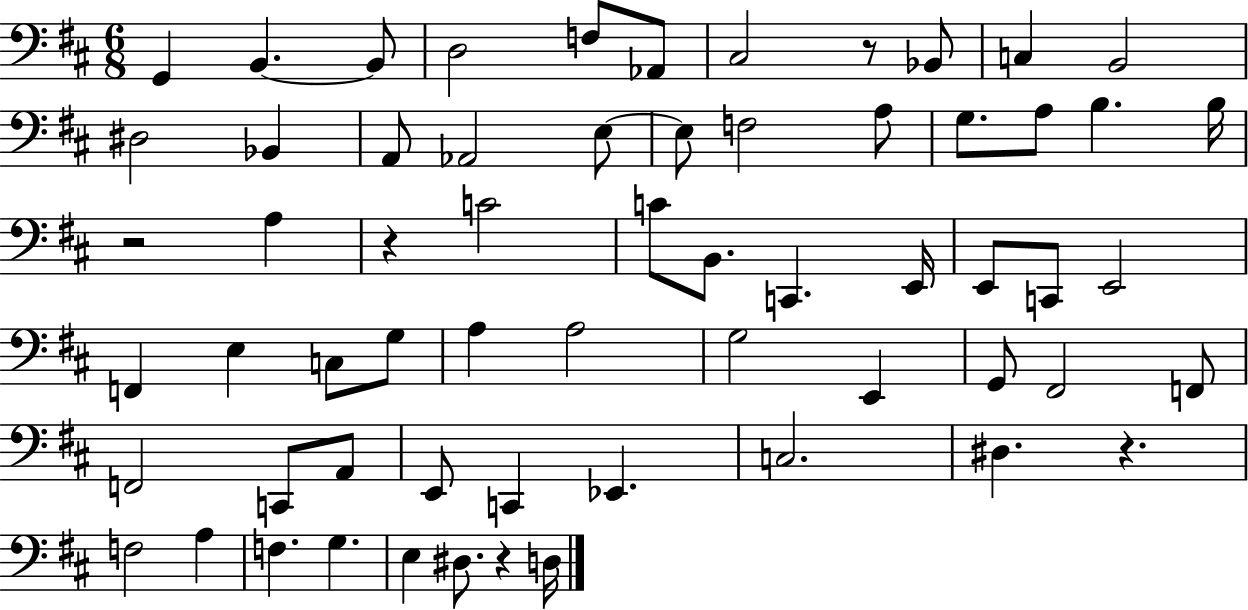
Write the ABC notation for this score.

X:1
T:
M:6/8
L:1/8
K:D clef=bass
G,,2 B,,3- B,, | D,4 =F, _A,, | C,4 z _B,, | =C,2 B,,4 |
^D,4 _B,,2 | A,, _A,,4 E,- | E, =F,4 A, | G,3/2 A, B,3 B,/2 |
z4 A,2 | z2 =C4 | =C B,,3/2 =C,,3 E,,/2 | E,, =C,, E,,4 |
=F,,2 E,2 =C, G, | A,2 A,4 | G,4 E,,2 | G,, F,,4 =F,, |
=F,,4 =C,, A,, | E,, =C,,2 _E,,3 | =C,6 | ^D,3 z3 |
=F,4 A,2 | =F,3 G,3 | E,2 ^D,3/2 z2 =D,/2 |]